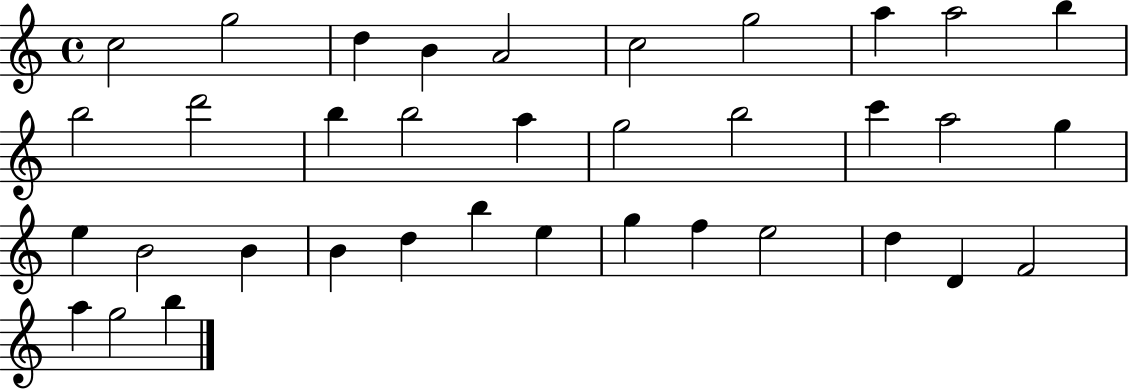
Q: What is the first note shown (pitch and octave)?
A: C5